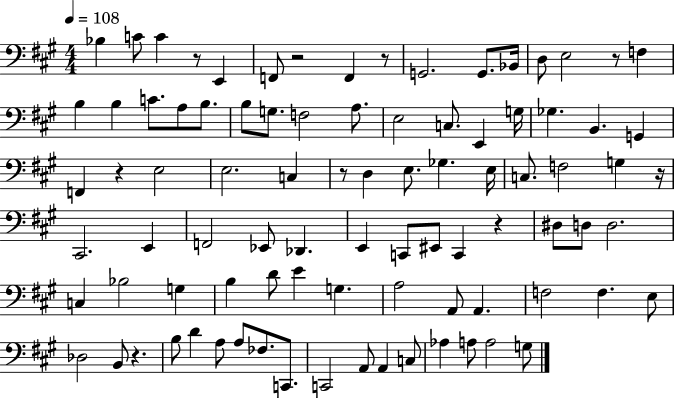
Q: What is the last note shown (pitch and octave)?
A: G3